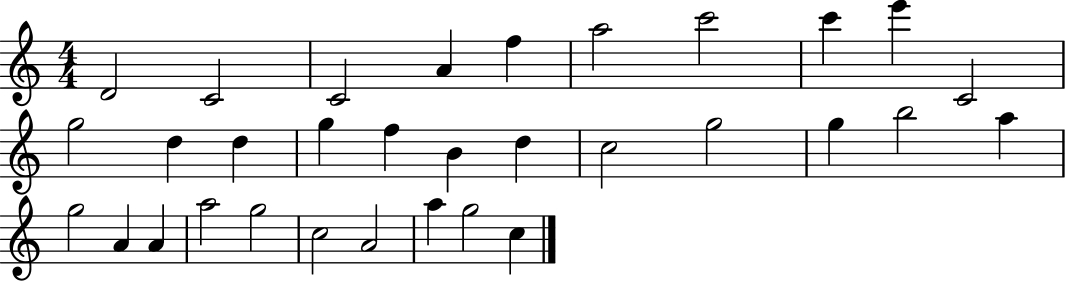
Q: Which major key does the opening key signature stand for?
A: C major